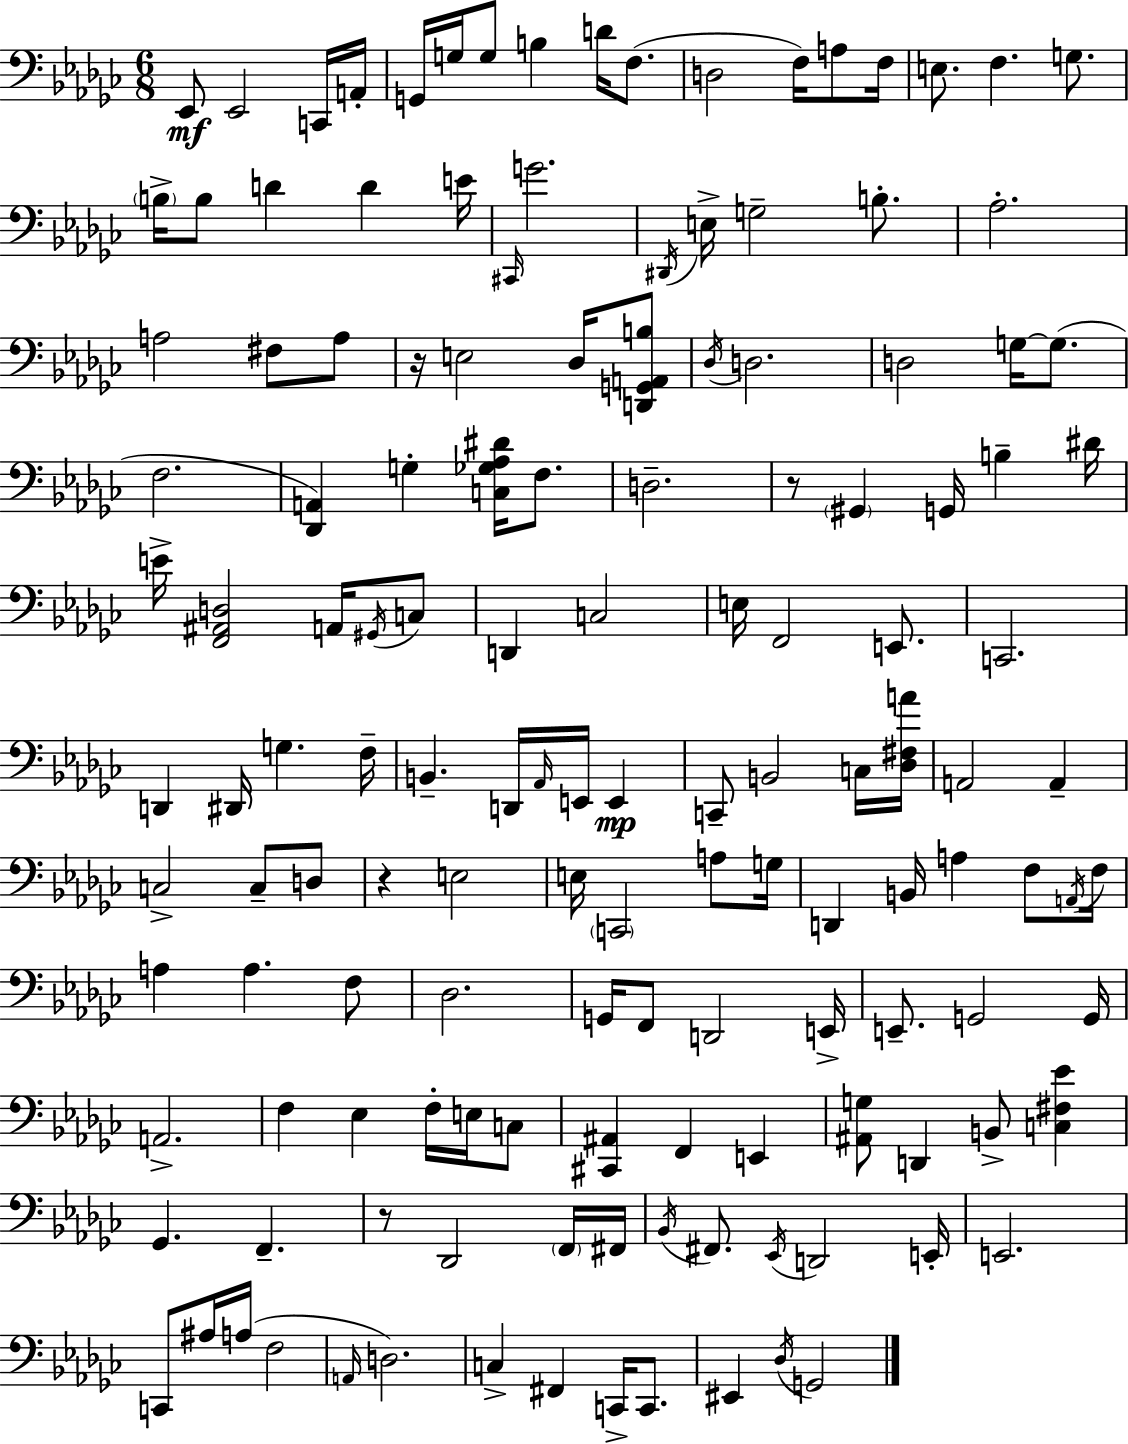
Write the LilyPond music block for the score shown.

{
  \clef bass
  \numericTimeSignature
  \time 6/8
  \key ees \minor
  ees,8\mf ees,2 c,16 a,16-. | g,16 g16 g8 b4 d'16 f8.( | d2 f16) a8 f16 | e8. f4. g8. | \break \parenthesize b16-> b8 d'4 d'4 e'16 | \grace { cis,16 } g'2. | \acciaccatura { dis,16 } e16-> g2-- b8.-. | aes2.-. | \break a2 fis8 a8 | r16 e2 des16 <d, g, a, b>8 | \acciaccatura { des16 } d2. | d2 g16~ g8.( | \break f2. | <des, a,>4) g4-. <c ges aes dis'>16 f8. | d2.-- | r8 \parenthesize gis,4 g,16 b4-- dis'16 | \break e'16-> <f, ais, d>2 a,16 \acciaccatura { gis,16 } c8 | d,4 c2 | e16 f,2 e,8. | c,2. | \break d,4 dis,16 g4. f16-- | b,4.-- d,16 \grace { aes,16 } e,16 e,4\mp | c,8-- b,2 c16 <des fis a'>16 | a,2 a,4-- | \break c2-> c8-- d8 | r4 e2 | e16 \parenthesize c,2 a8 g16 | d,4 b,16 a4 f8 \acciaccatura { a,16 } f16 | \break a4 a4. f8 | des2. | g,16 f,8 d,2 e,16-> | e,8.-- g,2 g,16 | \break a,2.-> | f4 ees4 f16-. e16 c8 | <cis, ais,>4 f,4 e,4 | <ais, g>8 d,4 b,8-> <c fis ees'>4 | \break ges,4. f,4.-- | r8 des,2 \parenthesize f,16 fis,16 | \acciaccatura { bes,16 } fis,8. \acciaccatura { ees,16 } d,2 e,16-. | e,2. | \break c,8 ais16 a16( f2 | \grace { a,16 }) d2. | c4-> fis,4 c,16-> c,8. | eis,4 \acciaccatura { des16 } g,2 | \break \bar "|."
}